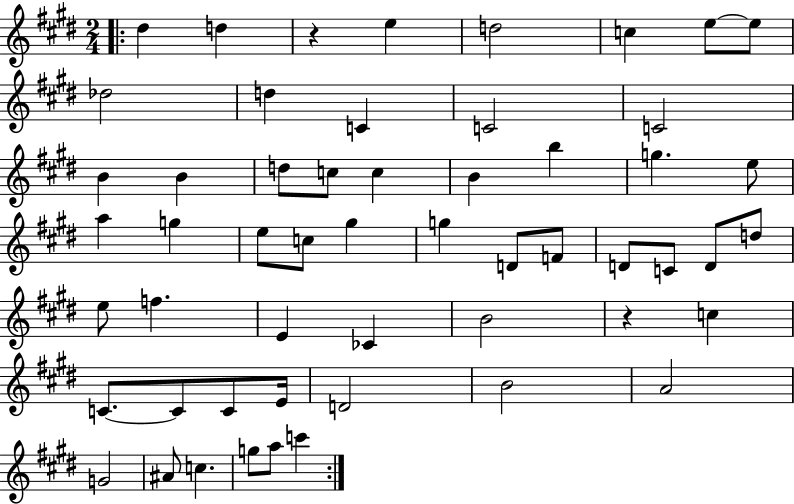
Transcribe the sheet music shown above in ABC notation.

X:1
T:
M:2/4
L:1/8
K:E
|: d2 =d2 | z2 e2 | =d4 | =c2 e- e |
_d4 | =d2 =C2 | =C4 | =C4 |
B2 B2 | =d =c =c2 | B2 b2 | =g3 e |
a2 =g2 | e =c g2 | =g2 =D =F | =D =C =D =d |
e =f3 | E2 _C2 | B4 | z2 =c2 |
=C3/2- =C =C E/2 | =D4 | B4 | A4 |
=G4 | ^A =c3 | =g a =c'2 :|